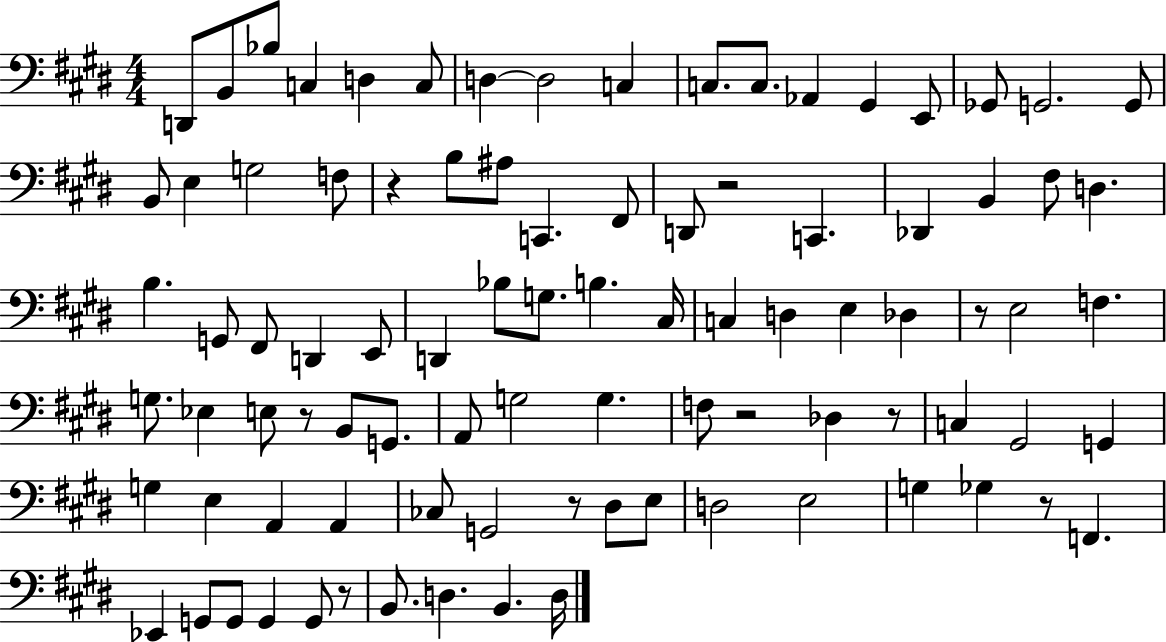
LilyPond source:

{
  \clef bass
  \numericTimeSignature
  \time 4/4
  \key e \major
  d,8 b,8 bes8 c4 d4 c8 | d4~ d2 c4 | c8. c8. aes,4 gis,4 e,8 | ges,8 g,2. g,8 | \break b,8 e4 g2 f8 | r4 b8 ais8 c,4. fis,8 | d,8 r2 c,4. | des,4 b,4 fis8 d4. | \break b4. g,8 fis,8 d,4 e,8 | d,4 bes8 g8. b4. cis16 | c4 d4 e4 des4 | r8 e2 f4. | \break g8. ees4 e8 r8 b,8 g,8. | a,8 g2 g4. | f8 r2 des4 r8 | c4 gis,2 g,4 | \break g4 e4 a,4 a,4 | ces8 g,2 r8 dis8 e8 | d2 e2 | g4 ges4 r8 f,4. | \break ees,4 g,8 g,8 g,4 g,8 r8 | b,8. d4. b,4. d16 | \bar "|."
}